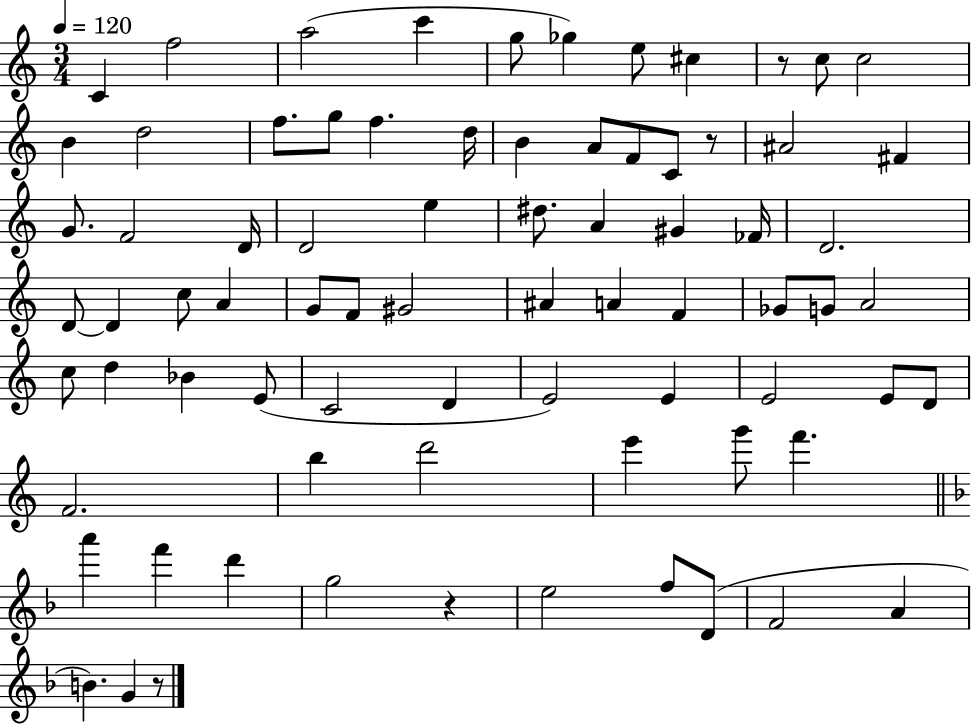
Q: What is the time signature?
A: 3/4